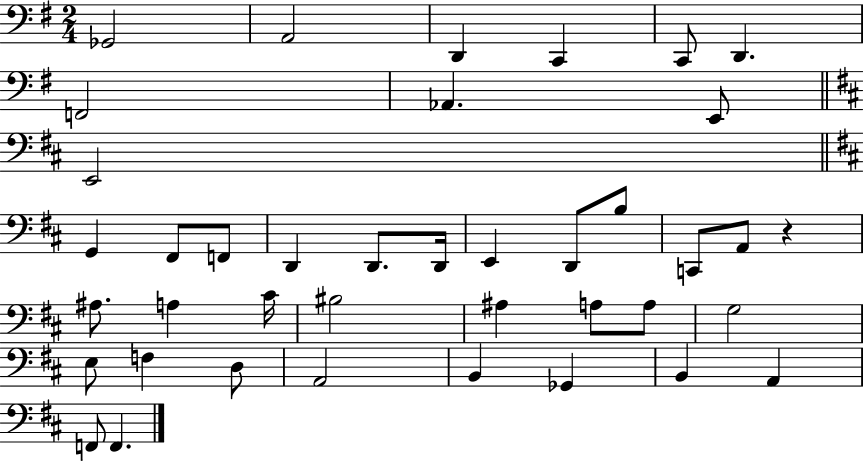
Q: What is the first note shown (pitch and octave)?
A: Gb2